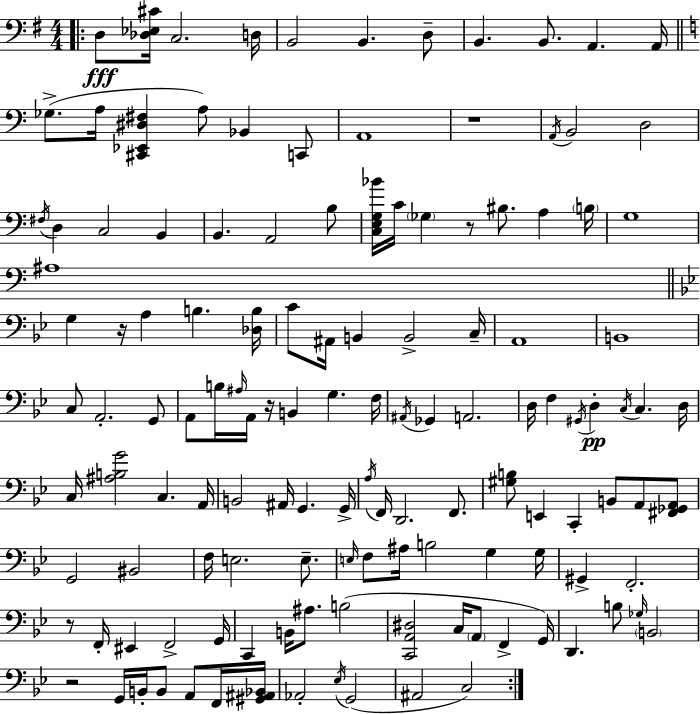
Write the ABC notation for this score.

X:1
T:
M:4/4
L:1/8
K:Em clef=bass
|: !fff!D, [_D,_E,^C]/2 =C,6 =D,/2 | B,,4 B,,3 !tenuto!D, | B,,3 B,,3/2 A,,3 A,,/2 ||
K:C clef=bass
(!accent!_G,3/2 A,/2 [^C,,_E,,^D,^F,]2 A,) _B,,2 =C,, | A,,8 | z8 | {/A,,/2} B,,4 D,4 |
{/^F,/2} D,2 C,4 B,,2 | B,,3 A,,4 B, | [C,E,G,_B]/2 C/2 _G,2 z ^B,3/2 A,2 =B,/2 | G,8 |
^A,8 ||
K:Gm clef=bass
G,2 z/2 A,2 =B,3 [_D,=B,]/2 | C ^A,,/2 =B,,2 !accent!=B,,4 !tenuto!C,/2 | A,,8 | =B,,8 |
C, .A,,6 G,, | A,, =B,/2 {^A,/2} =A,,/2 z/2 =B,,2 G,3 F,/2 | {/^A,,/2} _G,,2 =A,,6 | D,/2 F,2 {/^G,,/2} !pp!.D,2 {/C,/2} C,3 D,/2 |
C,/2 [^A,=B,G]4 C,3 =A,,/2 | =B,,4 ^A,,/2 G,,3 !accent!G,,/2 | {/A,/2} F,,/2 D,,6 F,,3/2 | [^G,=B,] =E,,2 .C,,2 =B,, A,, [^F,,_G,,A,,] |
G,,4 ^B,,4 | F,/2 =E,6 !tenuto!=E,3/2 | {=E,/2} F, ^A,/2 =B,4 G,2 G,/2 | !accent!^G,,2 .F,,6 |
z .F,,/2 ^E,,2 !accent!F,,4 G,,/2 | C,,2 =B,,/2 ^A,3/2 (=B,4 | [C,,A,,^D,]4 C,/2 A,, !accent!F,,2 G,,/2) | D,,3 =B, {_G,/2} =B,,4 |
z4 G,,/2 .=B,,/2 =B,, A,, F,,/2 [^G,,^A,,_B,,]/2 | ._A,,4 {/E,/2} (G,,4 | ^A,,4 C,4) :|